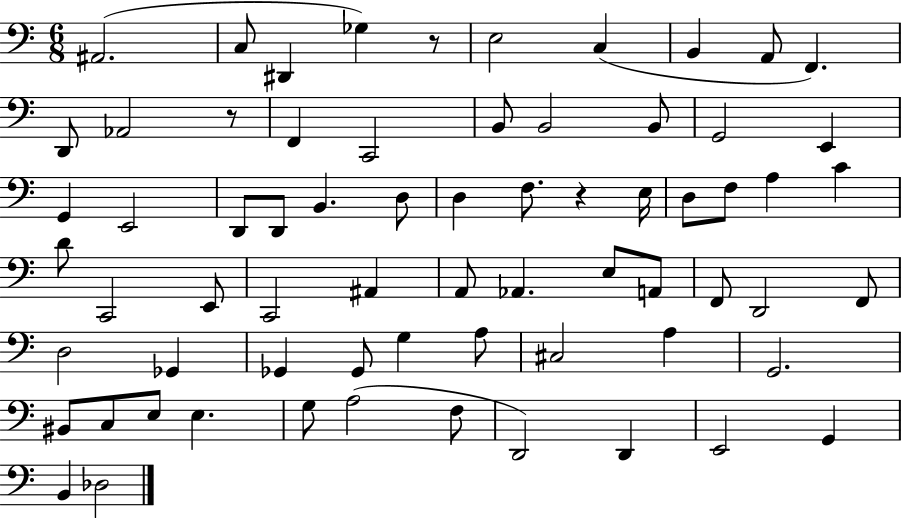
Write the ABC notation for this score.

X:1
T:
M:6/8
L:1/8
K:C clef=bass
(^A,,6 | C, ^D,,2 _G,2) z | E,4 (C,2 | B,,2 A,, F,,3) |
D,, _A,,4 z | F,,2 C,,4 | B,, B,,4 B,, | G,,4 E,,2 |
G,,2 E,,4 | D,, D,, B,,3 D, | D,2 F,3/2 z2 E,/2 | D, F, A,2 C2 |
D C,,4 E,, | C,,4 ^A,,2 | A,, _A,,3 E, =A,, | F,, D,,4 F,, |
D,4 _G,,2 | _G,,2 _G,, =G,2 A, | ^C,4 A,2 | G,,6 |
^B,, C, E, E,3 | G, (A,4 F, | D,,4) D,,2 | E,,4 G,,2 |
B,,2 _D,4 |]